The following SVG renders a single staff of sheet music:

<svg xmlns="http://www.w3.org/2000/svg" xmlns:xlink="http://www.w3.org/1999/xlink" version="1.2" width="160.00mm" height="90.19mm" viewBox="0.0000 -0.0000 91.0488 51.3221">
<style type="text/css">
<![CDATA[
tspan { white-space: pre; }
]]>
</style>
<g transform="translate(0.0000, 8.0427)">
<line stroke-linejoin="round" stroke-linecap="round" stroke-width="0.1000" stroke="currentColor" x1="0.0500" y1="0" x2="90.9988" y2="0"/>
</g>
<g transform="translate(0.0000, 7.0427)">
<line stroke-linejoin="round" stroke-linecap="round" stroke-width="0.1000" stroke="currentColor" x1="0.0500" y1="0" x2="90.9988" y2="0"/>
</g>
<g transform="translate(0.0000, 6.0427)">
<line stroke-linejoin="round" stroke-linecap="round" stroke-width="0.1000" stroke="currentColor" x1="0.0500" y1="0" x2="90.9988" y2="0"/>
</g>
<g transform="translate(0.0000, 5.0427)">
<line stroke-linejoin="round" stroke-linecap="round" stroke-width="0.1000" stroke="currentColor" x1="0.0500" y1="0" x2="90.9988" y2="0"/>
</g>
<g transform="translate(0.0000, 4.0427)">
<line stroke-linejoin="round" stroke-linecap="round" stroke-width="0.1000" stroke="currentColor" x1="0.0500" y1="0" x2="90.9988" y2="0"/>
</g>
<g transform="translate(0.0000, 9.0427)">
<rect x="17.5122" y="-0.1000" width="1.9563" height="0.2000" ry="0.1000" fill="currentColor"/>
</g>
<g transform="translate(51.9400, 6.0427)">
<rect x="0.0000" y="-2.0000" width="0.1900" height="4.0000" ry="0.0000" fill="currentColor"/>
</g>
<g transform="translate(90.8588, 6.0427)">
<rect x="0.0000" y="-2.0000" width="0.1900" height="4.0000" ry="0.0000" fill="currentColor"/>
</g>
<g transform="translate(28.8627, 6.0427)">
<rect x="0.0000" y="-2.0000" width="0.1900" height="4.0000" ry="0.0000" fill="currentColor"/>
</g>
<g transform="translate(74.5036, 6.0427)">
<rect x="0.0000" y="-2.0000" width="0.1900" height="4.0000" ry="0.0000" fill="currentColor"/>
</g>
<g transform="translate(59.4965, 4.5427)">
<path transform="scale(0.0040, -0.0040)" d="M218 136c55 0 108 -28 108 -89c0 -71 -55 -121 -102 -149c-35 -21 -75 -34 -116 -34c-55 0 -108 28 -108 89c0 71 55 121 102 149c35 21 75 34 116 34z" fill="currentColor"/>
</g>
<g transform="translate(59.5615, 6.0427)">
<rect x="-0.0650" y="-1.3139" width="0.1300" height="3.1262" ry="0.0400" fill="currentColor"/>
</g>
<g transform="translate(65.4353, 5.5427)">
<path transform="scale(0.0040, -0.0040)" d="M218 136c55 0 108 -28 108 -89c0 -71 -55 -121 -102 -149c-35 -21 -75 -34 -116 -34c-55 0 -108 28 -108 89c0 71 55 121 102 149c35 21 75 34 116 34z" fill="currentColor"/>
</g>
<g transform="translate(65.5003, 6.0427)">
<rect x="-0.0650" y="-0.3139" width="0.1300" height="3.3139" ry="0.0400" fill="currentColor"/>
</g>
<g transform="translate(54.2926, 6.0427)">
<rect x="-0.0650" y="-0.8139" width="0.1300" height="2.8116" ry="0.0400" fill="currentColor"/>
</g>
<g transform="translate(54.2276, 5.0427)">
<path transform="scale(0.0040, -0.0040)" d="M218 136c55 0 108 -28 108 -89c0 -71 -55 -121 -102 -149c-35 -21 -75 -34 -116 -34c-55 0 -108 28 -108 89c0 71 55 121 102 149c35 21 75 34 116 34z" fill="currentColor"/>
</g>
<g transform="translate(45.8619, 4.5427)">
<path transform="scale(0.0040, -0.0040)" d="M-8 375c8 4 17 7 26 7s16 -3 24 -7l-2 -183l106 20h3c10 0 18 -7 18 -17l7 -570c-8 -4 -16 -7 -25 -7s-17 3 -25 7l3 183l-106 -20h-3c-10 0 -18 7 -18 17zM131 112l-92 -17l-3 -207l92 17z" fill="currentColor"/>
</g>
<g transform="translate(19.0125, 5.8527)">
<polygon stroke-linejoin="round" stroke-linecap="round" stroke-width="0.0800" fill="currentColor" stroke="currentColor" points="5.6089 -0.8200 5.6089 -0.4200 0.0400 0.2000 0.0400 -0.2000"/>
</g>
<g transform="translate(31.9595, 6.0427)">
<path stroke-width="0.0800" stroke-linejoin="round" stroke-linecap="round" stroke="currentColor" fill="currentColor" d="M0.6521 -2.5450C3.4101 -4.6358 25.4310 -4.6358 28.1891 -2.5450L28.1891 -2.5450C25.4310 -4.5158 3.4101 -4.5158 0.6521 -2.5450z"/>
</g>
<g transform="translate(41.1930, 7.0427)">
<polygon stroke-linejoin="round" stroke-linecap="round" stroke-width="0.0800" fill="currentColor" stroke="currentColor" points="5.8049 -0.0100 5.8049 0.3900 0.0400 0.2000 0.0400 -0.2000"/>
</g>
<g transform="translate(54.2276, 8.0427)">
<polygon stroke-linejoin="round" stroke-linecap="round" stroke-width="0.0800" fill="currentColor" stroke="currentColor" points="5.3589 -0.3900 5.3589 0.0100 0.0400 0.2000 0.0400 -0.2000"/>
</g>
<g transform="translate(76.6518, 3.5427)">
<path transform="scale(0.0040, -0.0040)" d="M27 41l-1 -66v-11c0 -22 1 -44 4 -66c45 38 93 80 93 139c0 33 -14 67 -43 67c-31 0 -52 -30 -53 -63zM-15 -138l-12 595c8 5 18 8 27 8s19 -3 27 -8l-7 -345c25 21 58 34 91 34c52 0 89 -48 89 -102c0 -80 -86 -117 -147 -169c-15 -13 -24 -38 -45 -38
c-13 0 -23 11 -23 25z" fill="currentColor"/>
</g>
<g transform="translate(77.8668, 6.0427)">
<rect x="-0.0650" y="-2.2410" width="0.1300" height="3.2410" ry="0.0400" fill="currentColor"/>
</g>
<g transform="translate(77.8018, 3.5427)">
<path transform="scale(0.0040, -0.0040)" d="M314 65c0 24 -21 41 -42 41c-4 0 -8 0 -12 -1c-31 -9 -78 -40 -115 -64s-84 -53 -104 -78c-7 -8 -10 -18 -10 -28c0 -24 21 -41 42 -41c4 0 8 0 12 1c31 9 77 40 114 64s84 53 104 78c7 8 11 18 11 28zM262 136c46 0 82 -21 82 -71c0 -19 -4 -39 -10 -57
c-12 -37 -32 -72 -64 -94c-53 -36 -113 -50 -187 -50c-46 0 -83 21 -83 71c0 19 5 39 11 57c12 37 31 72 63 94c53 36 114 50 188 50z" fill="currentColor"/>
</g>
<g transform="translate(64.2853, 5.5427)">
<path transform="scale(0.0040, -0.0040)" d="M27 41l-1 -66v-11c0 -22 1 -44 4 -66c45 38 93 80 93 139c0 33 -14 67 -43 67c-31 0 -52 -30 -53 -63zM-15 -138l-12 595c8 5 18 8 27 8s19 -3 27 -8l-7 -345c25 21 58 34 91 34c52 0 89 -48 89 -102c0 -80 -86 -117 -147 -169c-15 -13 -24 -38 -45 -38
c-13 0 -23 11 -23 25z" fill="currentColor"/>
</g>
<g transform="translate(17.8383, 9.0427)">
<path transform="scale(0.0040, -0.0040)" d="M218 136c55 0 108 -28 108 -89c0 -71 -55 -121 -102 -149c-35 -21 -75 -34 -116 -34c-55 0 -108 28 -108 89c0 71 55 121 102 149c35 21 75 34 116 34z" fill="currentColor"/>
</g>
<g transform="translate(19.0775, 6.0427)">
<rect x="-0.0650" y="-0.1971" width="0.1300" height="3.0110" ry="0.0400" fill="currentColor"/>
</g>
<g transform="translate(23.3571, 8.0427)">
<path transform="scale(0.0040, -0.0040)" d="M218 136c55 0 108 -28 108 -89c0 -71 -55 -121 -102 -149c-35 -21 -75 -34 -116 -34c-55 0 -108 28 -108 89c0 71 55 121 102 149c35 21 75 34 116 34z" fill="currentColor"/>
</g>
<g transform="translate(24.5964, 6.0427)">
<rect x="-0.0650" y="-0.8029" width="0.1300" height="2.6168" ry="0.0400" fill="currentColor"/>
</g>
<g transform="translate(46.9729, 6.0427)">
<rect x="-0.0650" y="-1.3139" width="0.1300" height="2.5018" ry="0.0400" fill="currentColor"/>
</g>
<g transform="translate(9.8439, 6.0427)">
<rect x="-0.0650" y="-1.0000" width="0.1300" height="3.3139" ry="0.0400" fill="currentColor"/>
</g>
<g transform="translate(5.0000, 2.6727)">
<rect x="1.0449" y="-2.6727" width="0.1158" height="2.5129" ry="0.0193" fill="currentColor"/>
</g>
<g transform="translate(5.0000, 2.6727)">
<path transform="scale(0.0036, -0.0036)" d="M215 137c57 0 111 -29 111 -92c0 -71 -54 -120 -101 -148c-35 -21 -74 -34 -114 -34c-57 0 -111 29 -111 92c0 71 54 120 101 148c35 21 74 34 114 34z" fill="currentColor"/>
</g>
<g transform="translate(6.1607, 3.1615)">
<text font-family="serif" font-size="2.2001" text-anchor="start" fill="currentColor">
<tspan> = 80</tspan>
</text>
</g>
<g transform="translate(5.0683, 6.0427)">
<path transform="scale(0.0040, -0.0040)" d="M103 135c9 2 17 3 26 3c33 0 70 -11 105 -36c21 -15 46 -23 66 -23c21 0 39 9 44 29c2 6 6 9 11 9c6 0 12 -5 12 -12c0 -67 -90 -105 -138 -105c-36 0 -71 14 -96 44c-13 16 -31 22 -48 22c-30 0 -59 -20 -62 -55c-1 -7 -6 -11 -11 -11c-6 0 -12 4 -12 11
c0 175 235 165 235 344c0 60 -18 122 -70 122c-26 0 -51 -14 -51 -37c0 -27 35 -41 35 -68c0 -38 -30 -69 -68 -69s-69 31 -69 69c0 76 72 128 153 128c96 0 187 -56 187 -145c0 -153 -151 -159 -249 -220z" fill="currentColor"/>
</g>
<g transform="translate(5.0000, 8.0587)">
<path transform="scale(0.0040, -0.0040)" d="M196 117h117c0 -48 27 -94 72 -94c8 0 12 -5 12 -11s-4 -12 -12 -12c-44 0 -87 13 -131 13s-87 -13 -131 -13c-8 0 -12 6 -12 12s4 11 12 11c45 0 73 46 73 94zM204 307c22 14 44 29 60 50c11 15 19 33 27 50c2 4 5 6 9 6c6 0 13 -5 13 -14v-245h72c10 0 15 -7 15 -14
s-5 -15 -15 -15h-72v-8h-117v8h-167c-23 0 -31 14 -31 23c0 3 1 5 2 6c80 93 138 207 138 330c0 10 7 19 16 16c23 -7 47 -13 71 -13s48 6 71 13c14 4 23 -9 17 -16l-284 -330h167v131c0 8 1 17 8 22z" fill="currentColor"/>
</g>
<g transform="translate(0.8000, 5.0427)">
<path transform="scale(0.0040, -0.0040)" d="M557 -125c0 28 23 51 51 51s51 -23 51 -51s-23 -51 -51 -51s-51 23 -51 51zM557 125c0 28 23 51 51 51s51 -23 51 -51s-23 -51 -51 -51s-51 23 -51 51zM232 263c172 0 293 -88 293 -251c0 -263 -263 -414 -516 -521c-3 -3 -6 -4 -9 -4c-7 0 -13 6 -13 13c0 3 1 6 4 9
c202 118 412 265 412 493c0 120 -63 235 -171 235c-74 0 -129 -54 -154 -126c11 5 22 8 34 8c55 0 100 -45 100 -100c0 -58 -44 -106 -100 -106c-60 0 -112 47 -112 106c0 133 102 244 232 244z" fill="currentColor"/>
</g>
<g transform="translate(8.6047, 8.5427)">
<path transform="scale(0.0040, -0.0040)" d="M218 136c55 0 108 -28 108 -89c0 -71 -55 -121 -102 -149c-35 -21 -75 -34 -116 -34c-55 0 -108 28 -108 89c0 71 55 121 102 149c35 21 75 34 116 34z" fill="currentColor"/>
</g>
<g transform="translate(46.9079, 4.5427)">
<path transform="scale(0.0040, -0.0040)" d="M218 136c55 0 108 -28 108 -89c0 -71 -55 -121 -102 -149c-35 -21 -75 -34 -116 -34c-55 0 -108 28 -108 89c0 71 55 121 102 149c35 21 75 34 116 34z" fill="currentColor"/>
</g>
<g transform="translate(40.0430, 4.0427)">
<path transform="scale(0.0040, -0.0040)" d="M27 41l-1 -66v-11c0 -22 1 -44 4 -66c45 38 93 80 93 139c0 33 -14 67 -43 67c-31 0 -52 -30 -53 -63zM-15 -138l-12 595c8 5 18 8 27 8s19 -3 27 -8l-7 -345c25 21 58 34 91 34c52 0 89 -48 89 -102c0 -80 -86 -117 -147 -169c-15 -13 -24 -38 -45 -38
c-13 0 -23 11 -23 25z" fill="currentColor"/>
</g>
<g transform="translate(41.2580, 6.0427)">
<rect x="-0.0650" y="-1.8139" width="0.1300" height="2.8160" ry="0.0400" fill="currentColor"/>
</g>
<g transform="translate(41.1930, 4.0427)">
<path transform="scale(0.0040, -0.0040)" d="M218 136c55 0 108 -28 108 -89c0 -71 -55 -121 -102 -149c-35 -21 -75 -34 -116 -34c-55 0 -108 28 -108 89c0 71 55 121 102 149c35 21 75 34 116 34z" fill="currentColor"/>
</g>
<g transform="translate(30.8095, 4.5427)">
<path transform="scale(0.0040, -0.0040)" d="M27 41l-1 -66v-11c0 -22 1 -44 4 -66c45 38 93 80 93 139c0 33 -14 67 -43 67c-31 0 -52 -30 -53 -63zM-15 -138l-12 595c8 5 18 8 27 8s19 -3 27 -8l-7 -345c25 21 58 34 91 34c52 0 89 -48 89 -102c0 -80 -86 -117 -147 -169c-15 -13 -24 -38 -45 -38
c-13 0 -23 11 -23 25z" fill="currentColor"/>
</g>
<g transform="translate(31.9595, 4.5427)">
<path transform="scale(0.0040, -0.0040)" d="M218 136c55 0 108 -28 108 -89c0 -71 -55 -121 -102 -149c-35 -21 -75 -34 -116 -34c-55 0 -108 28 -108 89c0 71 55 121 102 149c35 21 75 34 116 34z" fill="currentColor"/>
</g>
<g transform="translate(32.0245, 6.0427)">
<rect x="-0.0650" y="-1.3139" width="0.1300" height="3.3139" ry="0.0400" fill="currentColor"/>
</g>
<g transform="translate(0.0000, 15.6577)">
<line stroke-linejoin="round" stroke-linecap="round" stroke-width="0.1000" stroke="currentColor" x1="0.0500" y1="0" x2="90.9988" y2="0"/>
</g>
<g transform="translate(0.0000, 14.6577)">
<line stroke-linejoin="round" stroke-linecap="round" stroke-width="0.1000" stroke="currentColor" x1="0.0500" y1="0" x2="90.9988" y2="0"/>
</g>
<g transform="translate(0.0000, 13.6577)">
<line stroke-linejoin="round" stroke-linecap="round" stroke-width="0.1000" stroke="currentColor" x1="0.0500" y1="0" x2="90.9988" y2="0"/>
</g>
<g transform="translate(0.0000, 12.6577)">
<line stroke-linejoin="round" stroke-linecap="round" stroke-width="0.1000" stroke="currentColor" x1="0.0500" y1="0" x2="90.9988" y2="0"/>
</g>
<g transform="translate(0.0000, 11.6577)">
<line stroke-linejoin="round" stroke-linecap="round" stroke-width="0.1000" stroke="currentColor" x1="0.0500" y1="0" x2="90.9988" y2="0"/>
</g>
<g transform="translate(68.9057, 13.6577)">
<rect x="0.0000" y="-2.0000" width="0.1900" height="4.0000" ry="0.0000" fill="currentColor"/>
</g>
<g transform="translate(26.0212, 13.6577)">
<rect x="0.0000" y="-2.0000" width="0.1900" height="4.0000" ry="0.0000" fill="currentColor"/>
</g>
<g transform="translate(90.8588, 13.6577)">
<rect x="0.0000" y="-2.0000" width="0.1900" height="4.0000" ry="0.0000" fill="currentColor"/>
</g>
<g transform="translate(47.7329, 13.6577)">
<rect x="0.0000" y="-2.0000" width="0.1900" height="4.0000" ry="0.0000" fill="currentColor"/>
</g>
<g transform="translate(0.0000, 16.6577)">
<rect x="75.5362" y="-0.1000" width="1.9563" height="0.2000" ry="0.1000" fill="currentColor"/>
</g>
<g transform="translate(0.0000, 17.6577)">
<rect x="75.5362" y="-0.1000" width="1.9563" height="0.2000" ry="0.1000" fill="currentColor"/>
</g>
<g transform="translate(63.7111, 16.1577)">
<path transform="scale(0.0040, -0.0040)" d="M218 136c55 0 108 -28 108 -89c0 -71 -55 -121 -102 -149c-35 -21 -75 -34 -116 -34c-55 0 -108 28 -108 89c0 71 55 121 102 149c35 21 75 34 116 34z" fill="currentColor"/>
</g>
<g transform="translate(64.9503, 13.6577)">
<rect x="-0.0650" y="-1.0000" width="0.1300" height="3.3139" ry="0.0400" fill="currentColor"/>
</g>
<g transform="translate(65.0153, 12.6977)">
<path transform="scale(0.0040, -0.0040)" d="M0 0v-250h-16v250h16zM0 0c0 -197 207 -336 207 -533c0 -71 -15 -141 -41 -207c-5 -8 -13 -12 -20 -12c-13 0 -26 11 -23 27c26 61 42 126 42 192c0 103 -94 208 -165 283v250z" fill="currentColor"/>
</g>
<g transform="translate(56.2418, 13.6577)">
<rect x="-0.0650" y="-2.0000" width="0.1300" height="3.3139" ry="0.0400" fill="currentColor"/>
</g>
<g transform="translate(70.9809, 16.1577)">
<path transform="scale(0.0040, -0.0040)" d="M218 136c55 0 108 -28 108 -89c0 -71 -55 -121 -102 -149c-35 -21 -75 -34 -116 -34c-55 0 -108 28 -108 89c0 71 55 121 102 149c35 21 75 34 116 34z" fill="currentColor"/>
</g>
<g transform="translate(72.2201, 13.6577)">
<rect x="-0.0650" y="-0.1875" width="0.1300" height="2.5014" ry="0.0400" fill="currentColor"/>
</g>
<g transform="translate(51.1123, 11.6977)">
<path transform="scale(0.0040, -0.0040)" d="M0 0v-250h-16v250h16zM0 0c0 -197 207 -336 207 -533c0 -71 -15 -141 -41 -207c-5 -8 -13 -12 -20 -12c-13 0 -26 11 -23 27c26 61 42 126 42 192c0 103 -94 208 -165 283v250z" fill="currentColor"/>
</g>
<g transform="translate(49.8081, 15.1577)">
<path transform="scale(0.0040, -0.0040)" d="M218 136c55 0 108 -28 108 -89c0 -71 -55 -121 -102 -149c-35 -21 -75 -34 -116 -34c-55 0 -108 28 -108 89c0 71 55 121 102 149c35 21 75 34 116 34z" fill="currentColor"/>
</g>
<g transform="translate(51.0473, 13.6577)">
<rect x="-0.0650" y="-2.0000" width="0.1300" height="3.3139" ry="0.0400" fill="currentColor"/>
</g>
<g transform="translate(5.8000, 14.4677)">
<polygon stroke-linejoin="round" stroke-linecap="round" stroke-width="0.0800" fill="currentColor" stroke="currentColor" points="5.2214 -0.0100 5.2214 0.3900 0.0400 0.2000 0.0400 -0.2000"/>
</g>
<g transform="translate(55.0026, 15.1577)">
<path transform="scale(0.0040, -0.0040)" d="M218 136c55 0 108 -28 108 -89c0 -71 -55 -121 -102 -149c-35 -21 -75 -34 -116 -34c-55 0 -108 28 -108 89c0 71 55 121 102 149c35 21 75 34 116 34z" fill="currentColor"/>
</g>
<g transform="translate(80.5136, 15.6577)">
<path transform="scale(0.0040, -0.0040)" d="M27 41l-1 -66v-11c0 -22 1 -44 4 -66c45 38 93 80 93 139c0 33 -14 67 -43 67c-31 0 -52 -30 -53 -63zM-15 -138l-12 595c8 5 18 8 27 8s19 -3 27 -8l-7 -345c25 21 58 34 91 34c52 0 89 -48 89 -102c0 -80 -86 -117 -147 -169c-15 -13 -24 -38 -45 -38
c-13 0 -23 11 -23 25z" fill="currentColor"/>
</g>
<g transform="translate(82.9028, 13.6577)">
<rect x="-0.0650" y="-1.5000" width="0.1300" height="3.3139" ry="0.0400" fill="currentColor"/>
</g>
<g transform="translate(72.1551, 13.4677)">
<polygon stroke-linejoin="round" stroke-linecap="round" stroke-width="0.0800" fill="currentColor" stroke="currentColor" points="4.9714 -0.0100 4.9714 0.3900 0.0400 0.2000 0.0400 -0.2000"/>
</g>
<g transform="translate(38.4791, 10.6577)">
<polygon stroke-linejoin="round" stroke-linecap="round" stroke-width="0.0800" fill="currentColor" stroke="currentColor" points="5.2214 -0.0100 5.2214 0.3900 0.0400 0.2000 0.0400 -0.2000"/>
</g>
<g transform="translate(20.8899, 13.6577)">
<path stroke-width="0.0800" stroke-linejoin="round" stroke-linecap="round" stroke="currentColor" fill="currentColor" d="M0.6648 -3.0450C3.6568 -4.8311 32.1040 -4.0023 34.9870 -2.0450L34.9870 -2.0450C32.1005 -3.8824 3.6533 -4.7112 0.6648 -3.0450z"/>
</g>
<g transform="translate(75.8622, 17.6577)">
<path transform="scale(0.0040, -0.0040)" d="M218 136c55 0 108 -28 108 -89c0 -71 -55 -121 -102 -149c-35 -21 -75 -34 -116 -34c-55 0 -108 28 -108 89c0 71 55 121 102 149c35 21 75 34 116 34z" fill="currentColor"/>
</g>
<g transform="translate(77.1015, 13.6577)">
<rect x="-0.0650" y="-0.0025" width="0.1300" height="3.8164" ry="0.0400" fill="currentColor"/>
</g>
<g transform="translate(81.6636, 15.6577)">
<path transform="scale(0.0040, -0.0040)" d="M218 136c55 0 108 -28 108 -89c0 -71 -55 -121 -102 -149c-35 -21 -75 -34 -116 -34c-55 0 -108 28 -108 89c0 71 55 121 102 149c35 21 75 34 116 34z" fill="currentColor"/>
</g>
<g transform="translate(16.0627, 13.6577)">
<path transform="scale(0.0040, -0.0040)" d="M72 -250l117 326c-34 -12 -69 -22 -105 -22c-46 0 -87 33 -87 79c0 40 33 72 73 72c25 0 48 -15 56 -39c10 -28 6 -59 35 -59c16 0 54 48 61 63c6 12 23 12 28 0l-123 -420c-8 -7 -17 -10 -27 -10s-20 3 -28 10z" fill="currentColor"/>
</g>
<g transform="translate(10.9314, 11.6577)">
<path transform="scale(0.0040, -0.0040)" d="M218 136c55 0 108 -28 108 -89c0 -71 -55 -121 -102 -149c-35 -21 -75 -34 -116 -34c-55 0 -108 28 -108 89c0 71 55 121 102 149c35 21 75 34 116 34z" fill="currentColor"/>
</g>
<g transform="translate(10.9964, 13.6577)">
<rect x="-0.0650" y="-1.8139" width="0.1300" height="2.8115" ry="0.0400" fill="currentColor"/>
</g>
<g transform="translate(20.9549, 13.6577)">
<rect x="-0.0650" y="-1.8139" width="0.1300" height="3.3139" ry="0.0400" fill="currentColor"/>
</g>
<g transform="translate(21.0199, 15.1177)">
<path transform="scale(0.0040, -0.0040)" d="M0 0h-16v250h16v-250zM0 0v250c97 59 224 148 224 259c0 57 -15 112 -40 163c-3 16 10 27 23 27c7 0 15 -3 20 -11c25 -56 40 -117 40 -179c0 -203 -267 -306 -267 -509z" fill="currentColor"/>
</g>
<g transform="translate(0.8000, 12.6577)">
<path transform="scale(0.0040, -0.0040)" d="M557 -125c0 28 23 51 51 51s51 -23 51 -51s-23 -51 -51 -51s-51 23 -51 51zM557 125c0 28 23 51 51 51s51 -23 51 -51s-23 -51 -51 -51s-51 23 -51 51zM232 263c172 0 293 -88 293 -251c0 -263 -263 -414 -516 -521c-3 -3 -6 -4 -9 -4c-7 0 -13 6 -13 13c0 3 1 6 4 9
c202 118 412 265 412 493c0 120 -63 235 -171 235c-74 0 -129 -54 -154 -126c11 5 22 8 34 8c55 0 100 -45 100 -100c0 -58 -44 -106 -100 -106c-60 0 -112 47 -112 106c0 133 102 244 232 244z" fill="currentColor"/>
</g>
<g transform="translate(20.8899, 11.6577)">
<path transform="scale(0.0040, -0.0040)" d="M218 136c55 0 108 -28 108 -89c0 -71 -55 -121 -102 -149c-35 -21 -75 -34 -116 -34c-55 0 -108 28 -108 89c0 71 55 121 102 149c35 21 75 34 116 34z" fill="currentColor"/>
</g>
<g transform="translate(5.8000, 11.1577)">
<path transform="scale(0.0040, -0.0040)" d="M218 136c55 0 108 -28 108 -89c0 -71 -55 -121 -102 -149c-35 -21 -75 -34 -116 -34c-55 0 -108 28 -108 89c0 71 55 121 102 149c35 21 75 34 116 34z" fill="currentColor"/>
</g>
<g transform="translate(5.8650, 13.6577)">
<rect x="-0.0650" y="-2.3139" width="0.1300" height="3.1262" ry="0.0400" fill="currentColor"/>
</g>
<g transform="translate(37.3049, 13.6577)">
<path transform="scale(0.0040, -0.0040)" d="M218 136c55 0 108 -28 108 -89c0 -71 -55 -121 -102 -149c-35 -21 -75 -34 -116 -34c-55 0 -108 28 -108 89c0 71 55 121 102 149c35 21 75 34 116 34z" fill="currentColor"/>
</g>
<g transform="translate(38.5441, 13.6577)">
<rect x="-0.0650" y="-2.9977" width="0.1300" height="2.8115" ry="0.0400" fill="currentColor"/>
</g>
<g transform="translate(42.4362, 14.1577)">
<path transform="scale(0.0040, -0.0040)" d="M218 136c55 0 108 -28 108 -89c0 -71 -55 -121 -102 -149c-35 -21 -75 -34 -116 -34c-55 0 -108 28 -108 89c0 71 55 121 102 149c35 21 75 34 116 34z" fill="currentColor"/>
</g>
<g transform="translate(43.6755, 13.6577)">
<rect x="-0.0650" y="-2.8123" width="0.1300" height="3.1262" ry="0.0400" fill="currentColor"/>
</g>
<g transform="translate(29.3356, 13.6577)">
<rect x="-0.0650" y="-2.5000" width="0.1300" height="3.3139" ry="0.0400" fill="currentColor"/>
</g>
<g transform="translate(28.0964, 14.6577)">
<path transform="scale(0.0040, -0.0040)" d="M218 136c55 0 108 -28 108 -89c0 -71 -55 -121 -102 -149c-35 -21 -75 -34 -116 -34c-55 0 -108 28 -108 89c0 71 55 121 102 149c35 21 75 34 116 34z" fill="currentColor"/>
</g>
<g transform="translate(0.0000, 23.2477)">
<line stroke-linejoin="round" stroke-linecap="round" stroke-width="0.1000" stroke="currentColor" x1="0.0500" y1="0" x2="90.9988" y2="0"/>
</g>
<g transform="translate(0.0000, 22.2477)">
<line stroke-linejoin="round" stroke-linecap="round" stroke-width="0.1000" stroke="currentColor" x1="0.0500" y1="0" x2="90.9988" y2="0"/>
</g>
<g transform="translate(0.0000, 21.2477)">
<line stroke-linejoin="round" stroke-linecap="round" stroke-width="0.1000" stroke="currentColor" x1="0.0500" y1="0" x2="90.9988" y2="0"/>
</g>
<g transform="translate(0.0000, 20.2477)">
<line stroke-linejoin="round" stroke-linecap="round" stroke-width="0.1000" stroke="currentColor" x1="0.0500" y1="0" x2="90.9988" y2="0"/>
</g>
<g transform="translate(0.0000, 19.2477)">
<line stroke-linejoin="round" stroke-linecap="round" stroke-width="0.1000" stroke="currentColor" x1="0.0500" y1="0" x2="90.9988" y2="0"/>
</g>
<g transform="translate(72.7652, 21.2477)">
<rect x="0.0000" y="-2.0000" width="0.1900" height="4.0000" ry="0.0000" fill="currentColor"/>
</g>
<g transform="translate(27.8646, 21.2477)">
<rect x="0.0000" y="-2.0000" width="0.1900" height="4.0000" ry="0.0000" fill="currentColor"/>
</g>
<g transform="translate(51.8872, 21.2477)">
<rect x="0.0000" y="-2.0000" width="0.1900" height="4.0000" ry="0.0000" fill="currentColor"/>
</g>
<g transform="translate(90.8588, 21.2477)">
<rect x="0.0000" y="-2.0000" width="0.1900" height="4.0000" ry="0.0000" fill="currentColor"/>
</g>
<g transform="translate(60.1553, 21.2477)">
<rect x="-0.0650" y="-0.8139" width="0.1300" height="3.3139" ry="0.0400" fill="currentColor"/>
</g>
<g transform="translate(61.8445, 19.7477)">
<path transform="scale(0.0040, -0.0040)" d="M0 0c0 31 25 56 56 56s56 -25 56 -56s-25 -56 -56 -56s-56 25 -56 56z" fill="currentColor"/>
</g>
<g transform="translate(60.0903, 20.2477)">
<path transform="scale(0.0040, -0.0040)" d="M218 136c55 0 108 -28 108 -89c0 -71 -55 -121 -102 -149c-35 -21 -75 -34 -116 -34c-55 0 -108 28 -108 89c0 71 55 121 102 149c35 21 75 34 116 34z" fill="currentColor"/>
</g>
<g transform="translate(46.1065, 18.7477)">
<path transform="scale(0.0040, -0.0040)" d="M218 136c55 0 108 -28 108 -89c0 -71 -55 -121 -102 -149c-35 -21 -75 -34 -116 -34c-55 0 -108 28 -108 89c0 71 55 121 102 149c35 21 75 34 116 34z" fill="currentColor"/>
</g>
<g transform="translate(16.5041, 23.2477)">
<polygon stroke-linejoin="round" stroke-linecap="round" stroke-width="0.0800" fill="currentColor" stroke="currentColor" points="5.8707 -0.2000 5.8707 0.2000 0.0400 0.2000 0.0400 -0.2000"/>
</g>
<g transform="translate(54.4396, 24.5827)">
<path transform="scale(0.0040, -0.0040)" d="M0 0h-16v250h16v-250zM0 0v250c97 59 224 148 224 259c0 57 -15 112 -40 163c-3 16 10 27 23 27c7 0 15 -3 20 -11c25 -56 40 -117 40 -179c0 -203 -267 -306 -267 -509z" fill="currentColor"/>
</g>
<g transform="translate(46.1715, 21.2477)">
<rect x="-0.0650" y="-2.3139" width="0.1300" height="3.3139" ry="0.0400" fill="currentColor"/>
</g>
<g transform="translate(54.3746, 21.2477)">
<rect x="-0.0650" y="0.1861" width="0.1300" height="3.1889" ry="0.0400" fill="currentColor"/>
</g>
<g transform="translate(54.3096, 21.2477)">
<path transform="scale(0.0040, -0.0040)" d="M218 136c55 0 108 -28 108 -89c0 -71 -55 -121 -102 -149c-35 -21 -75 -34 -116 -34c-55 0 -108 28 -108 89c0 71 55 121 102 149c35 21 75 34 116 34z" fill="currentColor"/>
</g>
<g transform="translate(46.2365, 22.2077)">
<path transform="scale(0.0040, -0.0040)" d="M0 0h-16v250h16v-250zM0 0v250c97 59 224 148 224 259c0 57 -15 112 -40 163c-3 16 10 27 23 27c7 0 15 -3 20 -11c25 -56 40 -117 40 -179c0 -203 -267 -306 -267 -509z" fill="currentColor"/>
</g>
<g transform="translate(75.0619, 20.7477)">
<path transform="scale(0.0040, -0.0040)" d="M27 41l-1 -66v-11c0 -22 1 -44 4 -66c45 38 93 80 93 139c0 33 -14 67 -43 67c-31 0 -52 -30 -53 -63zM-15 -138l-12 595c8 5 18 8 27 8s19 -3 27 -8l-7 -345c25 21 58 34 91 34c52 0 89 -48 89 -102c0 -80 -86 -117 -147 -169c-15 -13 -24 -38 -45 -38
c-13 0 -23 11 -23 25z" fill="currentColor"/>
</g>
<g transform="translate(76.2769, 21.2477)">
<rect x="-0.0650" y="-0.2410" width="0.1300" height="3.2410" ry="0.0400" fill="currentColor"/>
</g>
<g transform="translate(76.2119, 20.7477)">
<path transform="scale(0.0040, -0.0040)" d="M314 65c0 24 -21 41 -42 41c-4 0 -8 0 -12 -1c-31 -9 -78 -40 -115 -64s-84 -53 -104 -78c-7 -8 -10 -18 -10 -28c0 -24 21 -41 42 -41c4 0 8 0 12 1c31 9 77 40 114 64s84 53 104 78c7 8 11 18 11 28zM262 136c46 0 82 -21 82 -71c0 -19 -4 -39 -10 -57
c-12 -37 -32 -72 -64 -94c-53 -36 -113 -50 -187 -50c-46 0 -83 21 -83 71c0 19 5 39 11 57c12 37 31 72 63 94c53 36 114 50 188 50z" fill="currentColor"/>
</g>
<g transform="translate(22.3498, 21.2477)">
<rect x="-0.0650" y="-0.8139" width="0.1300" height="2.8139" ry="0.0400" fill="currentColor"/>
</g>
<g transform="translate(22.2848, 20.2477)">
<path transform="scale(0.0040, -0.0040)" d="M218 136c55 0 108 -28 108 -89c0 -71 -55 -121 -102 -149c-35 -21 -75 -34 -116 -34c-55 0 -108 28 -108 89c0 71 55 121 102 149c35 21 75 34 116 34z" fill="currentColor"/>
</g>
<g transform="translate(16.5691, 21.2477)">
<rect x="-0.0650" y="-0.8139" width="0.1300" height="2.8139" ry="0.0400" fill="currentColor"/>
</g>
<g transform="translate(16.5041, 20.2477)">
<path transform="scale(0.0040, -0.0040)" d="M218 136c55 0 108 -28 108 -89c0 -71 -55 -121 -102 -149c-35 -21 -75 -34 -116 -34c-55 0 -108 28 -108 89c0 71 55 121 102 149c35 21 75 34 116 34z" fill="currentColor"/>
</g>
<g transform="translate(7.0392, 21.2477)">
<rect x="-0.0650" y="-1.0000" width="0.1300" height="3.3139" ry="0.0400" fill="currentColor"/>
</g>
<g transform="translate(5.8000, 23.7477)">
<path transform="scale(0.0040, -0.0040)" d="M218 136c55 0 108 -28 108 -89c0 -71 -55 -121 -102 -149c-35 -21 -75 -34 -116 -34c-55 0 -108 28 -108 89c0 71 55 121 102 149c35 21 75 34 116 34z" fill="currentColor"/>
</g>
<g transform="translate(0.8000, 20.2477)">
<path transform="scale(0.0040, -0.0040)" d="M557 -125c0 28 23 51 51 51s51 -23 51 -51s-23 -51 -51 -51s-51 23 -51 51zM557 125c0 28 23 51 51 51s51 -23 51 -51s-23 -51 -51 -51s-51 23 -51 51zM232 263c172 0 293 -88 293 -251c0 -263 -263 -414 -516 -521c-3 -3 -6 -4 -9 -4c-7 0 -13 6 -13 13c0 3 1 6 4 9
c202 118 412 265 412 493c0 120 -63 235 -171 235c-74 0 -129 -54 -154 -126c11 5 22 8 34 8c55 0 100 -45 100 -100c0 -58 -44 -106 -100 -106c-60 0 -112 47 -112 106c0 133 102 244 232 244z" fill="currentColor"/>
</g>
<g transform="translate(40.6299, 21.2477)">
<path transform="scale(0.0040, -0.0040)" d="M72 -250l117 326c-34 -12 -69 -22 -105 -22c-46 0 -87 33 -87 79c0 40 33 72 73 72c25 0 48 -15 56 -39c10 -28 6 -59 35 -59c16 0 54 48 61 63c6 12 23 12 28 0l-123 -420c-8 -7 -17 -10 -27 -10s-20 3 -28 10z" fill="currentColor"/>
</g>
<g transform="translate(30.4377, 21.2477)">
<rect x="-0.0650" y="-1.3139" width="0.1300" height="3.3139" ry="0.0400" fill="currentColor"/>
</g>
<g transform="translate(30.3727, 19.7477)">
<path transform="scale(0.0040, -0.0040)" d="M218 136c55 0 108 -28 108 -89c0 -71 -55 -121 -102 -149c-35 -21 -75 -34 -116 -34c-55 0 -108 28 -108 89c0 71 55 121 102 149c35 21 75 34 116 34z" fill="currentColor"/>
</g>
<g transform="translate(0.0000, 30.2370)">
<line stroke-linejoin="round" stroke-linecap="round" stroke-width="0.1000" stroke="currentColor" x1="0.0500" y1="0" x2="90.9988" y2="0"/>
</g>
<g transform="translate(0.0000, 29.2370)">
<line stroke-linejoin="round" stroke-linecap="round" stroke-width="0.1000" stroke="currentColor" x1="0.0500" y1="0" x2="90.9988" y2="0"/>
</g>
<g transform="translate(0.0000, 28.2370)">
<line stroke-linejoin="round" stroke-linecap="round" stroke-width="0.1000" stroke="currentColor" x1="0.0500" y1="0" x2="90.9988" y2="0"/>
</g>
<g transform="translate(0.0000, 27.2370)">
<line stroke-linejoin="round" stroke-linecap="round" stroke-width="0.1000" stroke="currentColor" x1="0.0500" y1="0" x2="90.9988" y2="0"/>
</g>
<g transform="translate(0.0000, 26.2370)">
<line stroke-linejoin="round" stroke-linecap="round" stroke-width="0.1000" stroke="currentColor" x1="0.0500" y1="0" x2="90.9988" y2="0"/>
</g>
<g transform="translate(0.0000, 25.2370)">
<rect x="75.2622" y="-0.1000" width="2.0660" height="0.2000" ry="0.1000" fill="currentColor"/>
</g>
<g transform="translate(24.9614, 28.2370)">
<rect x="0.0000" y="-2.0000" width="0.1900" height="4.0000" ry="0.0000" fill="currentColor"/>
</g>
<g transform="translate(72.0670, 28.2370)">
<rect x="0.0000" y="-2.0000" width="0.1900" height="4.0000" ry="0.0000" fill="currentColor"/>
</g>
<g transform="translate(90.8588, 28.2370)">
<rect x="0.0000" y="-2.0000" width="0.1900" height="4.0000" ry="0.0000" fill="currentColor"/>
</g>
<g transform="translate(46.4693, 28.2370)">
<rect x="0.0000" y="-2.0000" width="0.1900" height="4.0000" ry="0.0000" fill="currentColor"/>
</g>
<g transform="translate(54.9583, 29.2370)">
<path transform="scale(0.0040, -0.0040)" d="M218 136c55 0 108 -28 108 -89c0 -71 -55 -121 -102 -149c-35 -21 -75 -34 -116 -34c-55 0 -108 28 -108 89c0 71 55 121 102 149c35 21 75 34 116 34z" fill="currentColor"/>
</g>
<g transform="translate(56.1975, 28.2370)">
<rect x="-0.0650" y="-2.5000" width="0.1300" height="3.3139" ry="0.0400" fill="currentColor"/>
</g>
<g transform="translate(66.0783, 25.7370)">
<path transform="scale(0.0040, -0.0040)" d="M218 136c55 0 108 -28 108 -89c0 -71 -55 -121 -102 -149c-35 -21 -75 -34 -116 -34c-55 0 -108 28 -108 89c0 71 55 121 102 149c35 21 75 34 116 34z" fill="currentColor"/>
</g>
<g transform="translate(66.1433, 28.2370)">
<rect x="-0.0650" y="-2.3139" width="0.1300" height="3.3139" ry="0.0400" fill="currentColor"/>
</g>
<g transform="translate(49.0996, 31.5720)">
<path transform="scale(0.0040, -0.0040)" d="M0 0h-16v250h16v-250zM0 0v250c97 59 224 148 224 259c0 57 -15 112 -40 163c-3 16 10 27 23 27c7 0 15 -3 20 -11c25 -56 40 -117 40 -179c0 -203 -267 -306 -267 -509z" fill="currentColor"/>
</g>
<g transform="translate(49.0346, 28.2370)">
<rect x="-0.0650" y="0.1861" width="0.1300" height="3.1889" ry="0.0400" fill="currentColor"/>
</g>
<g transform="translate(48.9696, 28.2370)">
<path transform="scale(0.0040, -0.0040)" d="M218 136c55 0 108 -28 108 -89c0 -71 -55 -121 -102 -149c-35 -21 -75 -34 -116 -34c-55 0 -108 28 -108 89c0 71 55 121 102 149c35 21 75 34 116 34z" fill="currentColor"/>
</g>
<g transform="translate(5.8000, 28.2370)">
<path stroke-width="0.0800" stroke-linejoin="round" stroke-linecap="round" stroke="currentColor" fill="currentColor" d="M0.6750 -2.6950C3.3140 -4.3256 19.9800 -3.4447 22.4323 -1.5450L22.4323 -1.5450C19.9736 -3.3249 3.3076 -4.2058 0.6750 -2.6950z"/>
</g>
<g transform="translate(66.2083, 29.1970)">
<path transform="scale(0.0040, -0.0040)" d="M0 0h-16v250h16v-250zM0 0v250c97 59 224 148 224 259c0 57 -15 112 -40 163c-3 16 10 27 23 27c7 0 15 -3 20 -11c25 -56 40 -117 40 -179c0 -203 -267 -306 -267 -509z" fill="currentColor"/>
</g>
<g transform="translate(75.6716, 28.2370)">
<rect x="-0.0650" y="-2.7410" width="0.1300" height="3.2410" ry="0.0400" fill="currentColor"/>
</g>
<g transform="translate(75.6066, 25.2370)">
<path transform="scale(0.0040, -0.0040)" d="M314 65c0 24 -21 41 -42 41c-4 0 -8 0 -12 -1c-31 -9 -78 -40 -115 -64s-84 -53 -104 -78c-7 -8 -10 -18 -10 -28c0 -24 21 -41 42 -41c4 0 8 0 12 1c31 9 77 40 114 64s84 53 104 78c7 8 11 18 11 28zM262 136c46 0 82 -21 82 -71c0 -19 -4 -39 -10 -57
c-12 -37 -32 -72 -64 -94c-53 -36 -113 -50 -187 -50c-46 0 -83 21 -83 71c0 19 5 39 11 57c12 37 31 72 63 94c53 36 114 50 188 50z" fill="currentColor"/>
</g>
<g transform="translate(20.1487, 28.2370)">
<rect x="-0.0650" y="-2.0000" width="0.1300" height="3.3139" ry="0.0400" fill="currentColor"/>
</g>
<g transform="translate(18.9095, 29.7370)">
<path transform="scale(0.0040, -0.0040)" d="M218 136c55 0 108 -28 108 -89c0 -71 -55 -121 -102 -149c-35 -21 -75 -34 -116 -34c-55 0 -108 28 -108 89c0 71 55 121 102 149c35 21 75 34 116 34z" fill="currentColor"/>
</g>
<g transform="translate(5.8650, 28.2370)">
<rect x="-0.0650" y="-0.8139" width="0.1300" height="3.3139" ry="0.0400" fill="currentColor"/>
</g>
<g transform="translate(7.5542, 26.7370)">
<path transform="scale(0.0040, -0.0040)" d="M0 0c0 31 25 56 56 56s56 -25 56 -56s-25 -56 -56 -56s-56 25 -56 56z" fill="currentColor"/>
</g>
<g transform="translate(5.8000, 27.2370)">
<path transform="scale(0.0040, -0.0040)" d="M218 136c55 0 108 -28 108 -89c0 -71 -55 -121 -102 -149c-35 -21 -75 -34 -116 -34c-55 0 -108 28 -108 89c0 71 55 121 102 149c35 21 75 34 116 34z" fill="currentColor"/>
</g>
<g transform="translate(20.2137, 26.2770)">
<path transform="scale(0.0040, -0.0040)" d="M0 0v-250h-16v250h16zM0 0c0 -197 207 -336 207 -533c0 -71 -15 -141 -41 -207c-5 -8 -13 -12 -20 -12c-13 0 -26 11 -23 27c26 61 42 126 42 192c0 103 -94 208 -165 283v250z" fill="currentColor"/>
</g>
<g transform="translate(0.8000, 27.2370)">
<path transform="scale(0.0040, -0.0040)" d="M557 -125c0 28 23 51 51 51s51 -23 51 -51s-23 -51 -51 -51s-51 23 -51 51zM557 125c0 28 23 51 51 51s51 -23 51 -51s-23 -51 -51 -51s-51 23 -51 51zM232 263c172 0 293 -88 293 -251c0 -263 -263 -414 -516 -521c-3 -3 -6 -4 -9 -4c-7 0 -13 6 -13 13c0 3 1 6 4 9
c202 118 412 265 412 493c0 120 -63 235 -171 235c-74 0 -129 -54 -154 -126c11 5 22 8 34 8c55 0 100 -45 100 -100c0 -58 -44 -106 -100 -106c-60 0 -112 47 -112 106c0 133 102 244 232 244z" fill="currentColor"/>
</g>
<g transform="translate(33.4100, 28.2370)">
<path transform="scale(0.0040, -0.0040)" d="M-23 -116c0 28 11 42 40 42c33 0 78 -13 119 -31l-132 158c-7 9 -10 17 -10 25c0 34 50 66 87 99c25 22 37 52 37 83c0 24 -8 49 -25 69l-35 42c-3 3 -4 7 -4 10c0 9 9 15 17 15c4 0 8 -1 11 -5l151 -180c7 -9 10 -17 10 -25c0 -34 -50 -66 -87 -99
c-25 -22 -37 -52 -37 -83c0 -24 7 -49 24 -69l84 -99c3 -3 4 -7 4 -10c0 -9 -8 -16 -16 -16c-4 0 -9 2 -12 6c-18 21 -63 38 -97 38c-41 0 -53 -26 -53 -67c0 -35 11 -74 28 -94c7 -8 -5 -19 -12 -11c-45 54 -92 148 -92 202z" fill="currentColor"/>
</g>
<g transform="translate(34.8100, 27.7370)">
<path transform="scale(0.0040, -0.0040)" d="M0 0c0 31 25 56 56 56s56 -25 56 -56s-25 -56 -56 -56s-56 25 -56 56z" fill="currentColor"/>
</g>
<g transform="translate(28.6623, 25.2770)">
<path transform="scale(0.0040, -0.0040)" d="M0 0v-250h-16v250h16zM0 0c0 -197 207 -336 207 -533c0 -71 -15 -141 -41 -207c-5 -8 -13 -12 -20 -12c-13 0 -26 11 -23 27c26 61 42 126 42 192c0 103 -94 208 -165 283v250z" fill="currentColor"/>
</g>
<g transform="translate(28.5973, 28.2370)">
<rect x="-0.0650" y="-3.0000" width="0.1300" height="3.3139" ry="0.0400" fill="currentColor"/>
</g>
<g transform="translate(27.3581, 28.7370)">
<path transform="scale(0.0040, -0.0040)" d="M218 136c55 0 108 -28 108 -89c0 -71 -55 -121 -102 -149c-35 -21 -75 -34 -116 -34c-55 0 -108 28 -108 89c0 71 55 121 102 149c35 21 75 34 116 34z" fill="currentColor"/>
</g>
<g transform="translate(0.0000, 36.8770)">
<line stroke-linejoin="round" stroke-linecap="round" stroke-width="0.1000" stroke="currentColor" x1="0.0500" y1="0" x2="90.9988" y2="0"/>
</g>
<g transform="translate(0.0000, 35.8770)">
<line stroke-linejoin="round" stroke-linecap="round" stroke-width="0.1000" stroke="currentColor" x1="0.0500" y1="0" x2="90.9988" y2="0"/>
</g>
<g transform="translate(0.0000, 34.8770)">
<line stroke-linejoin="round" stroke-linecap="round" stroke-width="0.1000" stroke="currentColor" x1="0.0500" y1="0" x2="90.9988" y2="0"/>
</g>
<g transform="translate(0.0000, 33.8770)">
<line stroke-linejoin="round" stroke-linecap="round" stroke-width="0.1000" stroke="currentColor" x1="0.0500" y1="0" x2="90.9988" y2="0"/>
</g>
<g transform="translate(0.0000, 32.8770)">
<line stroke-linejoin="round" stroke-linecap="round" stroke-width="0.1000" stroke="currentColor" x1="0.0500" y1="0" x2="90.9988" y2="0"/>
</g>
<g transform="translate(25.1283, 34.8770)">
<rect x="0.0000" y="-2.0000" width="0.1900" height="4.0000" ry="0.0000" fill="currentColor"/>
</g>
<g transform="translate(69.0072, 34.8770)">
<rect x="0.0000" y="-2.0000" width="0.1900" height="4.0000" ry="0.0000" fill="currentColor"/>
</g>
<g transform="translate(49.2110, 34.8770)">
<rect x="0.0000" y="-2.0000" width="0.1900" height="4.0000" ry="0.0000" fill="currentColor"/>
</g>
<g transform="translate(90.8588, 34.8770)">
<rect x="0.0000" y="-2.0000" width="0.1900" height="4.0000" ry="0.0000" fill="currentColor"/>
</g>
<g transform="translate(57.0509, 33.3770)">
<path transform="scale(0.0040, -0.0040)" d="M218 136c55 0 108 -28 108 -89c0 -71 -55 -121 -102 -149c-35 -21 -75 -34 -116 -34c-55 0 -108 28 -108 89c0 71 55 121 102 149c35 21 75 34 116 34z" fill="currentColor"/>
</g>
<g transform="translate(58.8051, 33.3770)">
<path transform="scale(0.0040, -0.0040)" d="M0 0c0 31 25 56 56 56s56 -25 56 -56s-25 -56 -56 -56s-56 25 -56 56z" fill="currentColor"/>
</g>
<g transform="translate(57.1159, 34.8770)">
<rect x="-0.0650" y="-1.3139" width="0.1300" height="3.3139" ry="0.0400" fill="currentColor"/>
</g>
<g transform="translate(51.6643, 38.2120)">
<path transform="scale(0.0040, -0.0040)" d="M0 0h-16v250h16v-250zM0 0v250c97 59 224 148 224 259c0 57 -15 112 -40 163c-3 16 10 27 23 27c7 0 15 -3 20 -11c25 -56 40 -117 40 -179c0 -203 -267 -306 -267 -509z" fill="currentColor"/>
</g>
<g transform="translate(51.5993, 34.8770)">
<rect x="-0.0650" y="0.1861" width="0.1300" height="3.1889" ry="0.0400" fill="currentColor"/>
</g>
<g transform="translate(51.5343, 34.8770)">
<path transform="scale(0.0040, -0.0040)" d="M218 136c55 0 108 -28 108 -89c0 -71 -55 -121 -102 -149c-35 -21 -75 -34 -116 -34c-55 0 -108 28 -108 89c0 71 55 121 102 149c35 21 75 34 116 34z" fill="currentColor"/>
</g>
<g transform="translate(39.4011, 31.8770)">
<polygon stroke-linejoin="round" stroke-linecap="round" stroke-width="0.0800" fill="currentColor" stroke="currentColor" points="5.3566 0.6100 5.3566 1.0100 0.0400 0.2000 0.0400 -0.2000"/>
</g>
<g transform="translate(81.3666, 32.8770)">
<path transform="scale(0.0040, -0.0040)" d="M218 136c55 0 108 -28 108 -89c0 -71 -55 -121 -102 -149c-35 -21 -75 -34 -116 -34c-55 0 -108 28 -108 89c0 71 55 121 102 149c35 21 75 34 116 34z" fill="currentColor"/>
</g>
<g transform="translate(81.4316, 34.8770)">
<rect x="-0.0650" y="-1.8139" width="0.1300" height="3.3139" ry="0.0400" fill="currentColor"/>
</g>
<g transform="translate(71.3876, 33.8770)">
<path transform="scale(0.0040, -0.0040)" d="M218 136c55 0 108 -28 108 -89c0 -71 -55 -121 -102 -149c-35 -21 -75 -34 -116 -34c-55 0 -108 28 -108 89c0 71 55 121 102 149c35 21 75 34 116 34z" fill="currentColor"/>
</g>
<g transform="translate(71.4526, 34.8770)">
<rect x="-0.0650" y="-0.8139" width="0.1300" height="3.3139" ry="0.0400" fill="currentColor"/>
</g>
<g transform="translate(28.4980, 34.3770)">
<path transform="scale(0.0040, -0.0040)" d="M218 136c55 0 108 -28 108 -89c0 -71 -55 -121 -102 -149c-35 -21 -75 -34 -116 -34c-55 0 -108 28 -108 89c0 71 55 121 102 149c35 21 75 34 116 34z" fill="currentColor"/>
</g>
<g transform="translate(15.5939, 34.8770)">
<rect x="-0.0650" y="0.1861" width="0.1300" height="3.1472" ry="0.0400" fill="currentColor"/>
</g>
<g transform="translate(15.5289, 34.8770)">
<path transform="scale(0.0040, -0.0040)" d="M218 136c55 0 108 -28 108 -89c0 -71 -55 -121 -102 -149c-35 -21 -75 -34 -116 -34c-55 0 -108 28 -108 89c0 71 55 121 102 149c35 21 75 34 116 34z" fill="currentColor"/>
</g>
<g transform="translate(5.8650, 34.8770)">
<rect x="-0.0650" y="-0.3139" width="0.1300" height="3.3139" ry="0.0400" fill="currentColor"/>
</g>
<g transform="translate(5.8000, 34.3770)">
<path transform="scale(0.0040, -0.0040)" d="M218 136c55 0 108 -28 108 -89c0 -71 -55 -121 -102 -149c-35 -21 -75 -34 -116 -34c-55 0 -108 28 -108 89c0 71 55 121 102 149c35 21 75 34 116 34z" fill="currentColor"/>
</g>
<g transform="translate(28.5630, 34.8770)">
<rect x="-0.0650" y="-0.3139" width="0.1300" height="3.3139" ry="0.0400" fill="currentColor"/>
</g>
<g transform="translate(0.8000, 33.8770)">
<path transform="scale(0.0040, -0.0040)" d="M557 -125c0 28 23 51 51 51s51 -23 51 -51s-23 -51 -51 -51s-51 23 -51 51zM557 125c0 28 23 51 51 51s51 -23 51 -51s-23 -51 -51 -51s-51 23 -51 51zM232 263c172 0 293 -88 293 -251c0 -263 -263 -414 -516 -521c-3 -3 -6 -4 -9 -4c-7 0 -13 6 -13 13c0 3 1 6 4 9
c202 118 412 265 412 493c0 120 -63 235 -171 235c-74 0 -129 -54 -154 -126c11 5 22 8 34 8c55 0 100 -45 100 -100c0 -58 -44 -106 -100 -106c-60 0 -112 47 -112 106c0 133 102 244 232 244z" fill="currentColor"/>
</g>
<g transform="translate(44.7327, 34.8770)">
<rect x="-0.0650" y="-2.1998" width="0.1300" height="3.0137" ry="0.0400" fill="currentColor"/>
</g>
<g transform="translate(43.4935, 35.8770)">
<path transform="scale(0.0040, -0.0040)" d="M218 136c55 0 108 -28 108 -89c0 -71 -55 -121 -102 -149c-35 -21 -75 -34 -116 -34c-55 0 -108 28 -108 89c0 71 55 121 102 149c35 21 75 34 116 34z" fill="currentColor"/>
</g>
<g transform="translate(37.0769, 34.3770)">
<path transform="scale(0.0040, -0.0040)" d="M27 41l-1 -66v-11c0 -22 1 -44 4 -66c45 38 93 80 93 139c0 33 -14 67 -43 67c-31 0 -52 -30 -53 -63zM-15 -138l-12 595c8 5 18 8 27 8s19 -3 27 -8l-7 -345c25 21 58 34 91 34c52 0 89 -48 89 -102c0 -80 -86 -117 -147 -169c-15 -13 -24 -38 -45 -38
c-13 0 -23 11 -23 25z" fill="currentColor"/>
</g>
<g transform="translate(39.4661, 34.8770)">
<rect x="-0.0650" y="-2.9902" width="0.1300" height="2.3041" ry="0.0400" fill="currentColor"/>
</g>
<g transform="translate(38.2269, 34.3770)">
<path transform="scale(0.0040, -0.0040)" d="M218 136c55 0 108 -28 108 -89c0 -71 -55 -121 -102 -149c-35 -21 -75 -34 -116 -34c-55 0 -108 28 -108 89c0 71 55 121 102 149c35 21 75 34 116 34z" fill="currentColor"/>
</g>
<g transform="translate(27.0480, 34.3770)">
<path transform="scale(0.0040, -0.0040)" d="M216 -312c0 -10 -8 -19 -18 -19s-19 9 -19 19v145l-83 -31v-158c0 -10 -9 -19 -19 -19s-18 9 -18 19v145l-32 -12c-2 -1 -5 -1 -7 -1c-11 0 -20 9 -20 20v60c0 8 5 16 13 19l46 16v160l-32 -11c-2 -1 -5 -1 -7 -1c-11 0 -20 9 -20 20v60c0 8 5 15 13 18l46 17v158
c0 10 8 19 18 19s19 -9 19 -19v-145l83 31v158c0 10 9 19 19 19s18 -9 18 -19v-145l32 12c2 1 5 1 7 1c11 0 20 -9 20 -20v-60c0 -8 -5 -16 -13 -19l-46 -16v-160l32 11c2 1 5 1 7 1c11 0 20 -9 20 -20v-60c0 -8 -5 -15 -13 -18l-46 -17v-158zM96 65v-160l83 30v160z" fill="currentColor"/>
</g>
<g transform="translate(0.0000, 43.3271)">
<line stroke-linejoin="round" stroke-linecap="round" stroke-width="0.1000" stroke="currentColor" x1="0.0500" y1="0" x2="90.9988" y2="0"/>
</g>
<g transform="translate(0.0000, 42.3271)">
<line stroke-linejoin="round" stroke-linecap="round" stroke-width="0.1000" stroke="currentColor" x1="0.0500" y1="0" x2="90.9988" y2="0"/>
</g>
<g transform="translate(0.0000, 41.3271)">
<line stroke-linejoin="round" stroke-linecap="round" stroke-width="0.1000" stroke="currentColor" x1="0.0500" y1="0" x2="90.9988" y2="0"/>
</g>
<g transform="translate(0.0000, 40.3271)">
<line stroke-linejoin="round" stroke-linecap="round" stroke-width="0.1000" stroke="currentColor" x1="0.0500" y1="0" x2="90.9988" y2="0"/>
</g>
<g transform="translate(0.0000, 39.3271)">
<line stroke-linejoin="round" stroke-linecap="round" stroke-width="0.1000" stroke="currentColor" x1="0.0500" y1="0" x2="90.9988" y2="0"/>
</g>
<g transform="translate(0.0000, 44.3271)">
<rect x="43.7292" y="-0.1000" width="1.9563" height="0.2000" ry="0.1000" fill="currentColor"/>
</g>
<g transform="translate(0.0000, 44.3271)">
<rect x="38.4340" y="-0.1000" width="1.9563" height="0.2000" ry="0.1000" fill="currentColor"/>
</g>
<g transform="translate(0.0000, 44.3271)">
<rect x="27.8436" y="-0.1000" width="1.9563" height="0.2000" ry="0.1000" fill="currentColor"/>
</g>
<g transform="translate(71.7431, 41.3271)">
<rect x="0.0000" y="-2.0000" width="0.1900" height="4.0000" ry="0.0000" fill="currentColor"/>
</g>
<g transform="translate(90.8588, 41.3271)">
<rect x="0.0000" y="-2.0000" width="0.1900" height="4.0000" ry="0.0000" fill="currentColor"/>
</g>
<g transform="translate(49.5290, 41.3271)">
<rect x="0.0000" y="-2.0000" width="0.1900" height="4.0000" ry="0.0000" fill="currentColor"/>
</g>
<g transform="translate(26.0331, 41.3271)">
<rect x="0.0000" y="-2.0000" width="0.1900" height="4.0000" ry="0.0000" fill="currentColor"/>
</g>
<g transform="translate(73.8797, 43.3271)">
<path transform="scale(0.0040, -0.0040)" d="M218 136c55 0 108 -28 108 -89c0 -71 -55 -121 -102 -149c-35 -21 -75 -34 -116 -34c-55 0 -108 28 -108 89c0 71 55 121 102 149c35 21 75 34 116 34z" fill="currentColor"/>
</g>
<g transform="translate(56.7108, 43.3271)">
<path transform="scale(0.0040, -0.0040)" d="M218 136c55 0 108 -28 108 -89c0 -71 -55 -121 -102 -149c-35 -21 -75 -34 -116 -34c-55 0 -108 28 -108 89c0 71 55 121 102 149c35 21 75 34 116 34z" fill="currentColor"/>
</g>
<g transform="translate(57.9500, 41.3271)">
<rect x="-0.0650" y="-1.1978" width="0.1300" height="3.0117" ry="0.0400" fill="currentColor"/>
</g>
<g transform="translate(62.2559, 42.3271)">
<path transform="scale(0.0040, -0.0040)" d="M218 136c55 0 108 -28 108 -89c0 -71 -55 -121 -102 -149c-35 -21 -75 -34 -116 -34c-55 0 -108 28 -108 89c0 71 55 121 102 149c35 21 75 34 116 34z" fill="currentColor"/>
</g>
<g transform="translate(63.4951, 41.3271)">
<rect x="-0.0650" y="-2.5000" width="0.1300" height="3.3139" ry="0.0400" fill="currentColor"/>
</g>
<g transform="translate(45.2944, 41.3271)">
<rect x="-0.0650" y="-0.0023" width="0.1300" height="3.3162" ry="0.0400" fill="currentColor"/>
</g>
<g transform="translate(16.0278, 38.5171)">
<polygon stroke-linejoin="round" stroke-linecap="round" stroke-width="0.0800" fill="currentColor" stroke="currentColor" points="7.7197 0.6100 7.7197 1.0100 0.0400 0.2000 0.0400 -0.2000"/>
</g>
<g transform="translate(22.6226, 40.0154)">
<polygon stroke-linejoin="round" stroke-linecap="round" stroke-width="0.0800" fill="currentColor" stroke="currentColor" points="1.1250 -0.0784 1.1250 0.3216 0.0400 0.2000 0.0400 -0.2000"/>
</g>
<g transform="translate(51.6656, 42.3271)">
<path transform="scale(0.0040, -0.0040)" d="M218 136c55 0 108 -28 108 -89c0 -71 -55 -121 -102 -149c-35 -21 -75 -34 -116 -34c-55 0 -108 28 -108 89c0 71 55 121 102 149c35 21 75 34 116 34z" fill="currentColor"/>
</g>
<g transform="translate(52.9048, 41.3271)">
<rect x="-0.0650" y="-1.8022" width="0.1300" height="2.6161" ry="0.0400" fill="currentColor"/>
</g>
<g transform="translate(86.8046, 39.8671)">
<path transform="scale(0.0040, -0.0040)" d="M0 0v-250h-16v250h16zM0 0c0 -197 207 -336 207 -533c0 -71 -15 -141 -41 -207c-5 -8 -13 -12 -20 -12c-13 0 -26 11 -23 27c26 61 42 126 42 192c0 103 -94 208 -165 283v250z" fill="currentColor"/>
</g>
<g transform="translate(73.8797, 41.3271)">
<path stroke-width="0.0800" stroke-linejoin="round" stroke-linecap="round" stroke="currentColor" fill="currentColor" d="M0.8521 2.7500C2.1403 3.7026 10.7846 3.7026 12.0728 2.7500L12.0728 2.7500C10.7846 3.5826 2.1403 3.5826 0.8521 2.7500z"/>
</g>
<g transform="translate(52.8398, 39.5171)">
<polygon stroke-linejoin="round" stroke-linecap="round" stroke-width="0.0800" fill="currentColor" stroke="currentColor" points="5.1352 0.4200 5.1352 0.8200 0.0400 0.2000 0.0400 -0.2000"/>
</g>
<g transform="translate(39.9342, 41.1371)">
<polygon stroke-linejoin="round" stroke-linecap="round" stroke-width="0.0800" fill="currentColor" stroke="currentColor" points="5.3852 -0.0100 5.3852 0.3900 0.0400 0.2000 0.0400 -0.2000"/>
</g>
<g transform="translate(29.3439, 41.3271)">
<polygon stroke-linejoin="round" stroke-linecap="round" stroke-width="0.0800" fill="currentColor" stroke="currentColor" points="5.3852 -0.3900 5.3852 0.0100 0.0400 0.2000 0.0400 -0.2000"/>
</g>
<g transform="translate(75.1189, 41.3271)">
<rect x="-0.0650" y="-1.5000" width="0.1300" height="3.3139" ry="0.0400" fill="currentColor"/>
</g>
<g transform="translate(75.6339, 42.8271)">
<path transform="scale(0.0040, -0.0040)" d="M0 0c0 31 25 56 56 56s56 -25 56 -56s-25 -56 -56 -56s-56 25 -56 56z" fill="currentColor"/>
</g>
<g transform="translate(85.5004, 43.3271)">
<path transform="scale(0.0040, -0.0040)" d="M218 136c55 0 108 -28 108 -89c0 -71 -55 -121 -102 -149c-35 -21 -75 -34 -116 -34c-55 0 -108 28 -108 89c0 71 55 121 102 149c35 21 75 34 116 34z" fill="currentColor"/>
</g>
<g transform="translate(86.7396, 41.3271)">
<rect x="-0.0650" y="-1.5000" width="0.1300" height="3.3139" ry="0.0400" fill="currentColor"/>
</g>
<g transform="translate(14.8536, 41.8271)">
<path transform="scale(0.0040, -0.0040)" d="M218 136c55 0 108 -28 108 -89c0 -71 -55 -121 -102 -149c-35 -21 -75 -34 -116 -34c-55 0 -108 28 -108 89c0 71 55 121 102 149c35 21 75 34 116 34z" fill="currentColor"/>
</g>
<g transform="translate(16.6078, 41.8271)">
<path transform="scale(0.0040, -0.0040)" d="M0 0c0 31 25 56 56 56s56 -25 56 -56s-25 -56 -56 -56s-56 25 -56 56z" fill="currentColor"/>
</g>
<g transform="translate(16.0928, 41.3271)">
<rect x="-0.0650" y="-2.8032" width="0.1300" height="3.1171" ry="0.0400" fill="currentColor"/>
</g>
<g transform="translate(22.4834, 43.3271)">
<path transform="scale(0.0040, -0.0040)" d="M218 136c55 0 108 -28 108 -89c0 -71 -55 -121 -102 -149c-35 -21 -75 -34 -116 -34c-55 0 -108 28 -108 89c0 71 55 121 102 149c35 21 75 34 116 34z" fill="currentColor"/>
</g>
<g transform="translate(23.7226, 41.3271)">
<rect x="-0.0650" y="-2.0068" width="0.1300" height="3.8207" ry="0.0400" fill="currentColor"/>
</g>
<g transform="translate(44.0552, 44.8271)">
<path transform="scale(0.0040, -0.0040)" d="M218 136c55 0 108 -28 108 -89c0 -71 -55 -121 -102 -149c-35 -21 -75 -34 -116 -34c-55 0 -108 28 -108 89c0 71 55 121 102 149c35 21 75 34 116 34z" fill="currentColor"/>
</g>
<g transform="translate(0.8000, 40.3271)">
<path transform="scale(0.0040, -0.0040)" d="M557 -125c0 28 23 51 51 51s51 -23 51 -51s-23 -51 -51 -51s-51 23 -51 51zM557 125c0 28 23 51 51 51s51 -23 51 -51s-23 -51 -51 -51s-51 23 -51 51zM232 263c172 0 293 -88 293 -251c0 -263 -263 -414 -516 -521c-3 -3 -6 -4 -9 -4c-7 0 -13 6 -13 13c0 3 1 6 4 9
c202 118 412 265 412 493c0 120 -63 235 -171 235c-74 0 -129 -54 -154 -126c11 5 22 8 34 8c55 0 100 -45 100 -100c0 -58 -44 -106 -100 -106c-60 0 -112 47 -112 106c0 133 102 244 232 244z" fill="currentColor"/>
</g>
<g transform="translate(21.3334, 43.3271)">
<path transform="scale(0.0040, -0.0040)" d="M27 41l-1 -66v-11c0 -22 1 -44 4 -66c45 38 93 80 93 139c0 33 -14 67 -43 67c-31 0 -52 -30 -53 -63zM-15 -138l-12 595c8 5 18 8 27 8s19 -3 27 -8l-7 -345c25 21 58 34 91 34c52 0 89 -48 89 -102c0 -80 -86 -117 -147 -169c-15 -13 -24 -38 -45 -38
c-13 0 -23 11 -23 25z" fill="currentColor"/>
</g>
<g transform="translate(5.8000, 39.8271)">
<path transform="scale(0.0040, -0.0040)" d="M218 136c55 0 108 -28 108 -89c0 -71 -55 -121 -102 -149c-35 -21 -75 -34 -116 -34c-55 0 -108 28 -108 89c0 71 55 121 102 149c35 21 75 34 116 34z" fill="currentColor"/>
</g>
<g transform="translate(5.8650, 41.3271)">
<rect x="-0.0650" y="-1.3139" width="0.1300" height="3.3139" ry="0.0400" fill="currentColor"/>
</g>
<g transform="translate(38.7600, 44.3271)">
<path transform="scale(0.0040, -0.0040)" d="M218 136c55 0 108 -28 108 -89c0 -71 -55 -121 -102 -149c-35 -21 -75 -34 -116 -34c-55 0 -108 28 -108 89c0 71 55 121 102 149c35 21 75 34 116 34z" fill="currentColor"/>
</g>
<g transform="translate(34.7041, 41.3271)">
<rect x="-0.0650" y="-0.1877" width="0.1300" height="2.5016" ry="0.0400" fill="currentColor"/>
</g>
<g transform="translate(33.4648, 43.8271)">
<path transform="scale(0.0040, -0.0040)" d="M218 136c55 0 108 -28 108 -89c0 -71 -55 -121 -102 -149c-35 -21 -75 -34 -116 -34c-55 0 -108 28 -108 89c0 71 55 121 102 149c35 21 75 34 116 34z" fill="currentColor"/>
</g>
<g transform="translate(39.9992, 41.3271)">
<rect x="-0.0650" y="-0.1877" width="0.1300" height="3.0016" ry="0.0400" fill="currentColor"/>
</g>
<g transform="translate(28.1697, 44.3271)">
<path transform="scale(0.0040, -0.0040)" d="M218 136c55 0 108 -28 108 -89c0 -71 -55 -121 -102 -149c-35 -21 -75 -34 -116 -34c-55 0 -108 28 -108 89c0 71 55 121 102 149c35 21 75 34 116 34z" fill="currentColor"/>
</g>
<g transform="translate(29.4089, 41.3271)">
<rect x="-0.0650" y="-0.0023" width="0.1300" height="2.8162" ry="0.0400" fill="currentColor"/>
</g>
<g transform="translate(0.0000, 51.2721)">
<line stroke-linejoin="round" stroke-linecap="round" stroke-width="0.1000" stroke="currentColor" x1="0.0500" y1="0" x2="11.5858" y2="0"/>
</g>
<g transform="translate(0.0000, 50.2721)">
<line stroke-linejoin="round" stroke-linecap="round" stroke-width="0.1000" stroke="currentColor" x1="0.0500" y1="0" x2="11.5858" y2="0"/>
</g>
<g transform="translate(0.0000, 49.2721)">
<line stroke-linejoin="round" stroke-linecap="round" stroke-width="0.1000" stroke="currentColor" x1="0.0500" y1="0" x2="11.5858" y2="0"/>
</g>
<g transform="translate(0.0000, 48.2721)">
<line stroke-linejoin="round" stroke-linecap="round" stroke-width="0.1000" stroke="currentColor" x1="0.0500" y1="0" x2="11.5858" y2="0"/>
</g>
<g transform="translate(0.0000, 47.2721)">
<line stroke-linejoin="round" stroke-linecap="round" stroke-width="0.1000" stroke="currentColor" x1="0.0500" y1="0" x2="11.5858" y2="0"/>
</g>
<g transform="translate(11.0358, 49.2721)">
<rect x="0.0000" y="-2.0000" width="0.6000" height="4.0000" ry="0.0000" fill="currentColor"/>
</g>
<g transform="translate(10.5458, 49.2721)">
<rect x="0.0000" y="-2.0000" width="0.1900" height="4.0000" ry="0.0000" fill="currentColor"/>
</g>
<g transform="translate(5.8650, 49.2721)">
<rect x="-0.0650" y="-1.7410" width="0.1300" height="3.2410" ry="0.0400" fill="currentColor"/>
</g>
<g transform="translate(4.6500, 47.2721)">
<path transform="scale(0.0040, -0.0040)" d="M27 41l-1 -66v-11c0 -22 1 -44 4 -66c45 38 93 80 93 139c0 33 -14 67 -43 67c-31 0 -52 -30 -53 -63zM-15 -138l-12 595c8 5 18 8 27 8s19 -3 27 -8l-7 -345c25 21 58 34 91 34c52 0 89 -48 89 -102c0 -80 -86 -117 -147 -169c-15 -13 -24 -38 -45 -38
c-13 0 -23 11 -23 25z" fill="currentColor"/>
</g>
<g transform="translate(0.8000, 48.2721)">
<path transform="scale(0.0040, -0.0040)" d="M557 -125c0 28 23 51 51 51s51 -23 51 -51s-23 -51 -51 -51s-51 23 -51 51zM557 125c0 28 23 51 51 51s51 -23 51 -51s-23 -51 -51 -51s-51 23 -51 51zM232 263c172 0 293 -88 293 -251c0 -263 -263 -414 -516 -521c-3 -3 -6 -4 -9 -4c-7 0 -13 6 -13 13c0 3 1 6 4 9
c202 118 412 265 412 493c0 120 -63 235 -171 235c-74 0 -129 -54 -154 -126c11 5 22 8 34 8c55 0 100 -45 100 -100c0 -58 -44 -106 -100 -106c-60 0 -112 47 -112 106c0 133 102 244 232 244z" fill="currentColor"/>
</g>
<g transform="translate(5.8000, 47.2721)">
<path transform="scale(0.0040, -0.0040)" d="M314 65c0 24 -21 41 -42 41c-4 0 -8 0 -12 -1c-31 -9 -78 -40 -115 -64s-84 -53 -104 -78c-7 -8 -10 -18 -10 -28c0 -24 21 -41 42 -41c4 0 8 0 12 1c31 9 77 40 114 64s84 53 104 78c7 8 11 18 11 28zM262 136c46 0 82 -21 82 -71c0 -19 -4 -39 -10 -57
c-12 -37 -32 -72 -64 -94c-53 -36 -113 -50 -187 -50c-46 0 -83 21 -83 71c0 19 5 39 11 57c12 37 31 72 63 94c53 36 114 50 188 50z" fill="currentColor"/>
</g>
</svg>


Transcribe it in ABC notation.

X:1
T:
M:2/4
L:1/8
Q:1/4=80
K:C clef=bass
F,,2 E,, G,, | (_G,2 _A, =G, | F, G,) _E,2 | _B,4 |
B, A, z (A, | B,,2 D, C, | A,, A,,2) F,, | F,, C,, _G,,2 |
F,,2 F, F, | G,2 z B, | D, F,3 | _E,4 |
(F,3 A,, | C,) z3 | D, B,,2 B, | C4 |
E,2 D,2 | ^E,2 _E, B,, | D, G,3 | F,2 A,2 |
G,2 C,3/2 _G,,/2 | E,, F,, E,, D,, | B,, G,, B,,2 | G,,3- G,, |
_A,4 |]